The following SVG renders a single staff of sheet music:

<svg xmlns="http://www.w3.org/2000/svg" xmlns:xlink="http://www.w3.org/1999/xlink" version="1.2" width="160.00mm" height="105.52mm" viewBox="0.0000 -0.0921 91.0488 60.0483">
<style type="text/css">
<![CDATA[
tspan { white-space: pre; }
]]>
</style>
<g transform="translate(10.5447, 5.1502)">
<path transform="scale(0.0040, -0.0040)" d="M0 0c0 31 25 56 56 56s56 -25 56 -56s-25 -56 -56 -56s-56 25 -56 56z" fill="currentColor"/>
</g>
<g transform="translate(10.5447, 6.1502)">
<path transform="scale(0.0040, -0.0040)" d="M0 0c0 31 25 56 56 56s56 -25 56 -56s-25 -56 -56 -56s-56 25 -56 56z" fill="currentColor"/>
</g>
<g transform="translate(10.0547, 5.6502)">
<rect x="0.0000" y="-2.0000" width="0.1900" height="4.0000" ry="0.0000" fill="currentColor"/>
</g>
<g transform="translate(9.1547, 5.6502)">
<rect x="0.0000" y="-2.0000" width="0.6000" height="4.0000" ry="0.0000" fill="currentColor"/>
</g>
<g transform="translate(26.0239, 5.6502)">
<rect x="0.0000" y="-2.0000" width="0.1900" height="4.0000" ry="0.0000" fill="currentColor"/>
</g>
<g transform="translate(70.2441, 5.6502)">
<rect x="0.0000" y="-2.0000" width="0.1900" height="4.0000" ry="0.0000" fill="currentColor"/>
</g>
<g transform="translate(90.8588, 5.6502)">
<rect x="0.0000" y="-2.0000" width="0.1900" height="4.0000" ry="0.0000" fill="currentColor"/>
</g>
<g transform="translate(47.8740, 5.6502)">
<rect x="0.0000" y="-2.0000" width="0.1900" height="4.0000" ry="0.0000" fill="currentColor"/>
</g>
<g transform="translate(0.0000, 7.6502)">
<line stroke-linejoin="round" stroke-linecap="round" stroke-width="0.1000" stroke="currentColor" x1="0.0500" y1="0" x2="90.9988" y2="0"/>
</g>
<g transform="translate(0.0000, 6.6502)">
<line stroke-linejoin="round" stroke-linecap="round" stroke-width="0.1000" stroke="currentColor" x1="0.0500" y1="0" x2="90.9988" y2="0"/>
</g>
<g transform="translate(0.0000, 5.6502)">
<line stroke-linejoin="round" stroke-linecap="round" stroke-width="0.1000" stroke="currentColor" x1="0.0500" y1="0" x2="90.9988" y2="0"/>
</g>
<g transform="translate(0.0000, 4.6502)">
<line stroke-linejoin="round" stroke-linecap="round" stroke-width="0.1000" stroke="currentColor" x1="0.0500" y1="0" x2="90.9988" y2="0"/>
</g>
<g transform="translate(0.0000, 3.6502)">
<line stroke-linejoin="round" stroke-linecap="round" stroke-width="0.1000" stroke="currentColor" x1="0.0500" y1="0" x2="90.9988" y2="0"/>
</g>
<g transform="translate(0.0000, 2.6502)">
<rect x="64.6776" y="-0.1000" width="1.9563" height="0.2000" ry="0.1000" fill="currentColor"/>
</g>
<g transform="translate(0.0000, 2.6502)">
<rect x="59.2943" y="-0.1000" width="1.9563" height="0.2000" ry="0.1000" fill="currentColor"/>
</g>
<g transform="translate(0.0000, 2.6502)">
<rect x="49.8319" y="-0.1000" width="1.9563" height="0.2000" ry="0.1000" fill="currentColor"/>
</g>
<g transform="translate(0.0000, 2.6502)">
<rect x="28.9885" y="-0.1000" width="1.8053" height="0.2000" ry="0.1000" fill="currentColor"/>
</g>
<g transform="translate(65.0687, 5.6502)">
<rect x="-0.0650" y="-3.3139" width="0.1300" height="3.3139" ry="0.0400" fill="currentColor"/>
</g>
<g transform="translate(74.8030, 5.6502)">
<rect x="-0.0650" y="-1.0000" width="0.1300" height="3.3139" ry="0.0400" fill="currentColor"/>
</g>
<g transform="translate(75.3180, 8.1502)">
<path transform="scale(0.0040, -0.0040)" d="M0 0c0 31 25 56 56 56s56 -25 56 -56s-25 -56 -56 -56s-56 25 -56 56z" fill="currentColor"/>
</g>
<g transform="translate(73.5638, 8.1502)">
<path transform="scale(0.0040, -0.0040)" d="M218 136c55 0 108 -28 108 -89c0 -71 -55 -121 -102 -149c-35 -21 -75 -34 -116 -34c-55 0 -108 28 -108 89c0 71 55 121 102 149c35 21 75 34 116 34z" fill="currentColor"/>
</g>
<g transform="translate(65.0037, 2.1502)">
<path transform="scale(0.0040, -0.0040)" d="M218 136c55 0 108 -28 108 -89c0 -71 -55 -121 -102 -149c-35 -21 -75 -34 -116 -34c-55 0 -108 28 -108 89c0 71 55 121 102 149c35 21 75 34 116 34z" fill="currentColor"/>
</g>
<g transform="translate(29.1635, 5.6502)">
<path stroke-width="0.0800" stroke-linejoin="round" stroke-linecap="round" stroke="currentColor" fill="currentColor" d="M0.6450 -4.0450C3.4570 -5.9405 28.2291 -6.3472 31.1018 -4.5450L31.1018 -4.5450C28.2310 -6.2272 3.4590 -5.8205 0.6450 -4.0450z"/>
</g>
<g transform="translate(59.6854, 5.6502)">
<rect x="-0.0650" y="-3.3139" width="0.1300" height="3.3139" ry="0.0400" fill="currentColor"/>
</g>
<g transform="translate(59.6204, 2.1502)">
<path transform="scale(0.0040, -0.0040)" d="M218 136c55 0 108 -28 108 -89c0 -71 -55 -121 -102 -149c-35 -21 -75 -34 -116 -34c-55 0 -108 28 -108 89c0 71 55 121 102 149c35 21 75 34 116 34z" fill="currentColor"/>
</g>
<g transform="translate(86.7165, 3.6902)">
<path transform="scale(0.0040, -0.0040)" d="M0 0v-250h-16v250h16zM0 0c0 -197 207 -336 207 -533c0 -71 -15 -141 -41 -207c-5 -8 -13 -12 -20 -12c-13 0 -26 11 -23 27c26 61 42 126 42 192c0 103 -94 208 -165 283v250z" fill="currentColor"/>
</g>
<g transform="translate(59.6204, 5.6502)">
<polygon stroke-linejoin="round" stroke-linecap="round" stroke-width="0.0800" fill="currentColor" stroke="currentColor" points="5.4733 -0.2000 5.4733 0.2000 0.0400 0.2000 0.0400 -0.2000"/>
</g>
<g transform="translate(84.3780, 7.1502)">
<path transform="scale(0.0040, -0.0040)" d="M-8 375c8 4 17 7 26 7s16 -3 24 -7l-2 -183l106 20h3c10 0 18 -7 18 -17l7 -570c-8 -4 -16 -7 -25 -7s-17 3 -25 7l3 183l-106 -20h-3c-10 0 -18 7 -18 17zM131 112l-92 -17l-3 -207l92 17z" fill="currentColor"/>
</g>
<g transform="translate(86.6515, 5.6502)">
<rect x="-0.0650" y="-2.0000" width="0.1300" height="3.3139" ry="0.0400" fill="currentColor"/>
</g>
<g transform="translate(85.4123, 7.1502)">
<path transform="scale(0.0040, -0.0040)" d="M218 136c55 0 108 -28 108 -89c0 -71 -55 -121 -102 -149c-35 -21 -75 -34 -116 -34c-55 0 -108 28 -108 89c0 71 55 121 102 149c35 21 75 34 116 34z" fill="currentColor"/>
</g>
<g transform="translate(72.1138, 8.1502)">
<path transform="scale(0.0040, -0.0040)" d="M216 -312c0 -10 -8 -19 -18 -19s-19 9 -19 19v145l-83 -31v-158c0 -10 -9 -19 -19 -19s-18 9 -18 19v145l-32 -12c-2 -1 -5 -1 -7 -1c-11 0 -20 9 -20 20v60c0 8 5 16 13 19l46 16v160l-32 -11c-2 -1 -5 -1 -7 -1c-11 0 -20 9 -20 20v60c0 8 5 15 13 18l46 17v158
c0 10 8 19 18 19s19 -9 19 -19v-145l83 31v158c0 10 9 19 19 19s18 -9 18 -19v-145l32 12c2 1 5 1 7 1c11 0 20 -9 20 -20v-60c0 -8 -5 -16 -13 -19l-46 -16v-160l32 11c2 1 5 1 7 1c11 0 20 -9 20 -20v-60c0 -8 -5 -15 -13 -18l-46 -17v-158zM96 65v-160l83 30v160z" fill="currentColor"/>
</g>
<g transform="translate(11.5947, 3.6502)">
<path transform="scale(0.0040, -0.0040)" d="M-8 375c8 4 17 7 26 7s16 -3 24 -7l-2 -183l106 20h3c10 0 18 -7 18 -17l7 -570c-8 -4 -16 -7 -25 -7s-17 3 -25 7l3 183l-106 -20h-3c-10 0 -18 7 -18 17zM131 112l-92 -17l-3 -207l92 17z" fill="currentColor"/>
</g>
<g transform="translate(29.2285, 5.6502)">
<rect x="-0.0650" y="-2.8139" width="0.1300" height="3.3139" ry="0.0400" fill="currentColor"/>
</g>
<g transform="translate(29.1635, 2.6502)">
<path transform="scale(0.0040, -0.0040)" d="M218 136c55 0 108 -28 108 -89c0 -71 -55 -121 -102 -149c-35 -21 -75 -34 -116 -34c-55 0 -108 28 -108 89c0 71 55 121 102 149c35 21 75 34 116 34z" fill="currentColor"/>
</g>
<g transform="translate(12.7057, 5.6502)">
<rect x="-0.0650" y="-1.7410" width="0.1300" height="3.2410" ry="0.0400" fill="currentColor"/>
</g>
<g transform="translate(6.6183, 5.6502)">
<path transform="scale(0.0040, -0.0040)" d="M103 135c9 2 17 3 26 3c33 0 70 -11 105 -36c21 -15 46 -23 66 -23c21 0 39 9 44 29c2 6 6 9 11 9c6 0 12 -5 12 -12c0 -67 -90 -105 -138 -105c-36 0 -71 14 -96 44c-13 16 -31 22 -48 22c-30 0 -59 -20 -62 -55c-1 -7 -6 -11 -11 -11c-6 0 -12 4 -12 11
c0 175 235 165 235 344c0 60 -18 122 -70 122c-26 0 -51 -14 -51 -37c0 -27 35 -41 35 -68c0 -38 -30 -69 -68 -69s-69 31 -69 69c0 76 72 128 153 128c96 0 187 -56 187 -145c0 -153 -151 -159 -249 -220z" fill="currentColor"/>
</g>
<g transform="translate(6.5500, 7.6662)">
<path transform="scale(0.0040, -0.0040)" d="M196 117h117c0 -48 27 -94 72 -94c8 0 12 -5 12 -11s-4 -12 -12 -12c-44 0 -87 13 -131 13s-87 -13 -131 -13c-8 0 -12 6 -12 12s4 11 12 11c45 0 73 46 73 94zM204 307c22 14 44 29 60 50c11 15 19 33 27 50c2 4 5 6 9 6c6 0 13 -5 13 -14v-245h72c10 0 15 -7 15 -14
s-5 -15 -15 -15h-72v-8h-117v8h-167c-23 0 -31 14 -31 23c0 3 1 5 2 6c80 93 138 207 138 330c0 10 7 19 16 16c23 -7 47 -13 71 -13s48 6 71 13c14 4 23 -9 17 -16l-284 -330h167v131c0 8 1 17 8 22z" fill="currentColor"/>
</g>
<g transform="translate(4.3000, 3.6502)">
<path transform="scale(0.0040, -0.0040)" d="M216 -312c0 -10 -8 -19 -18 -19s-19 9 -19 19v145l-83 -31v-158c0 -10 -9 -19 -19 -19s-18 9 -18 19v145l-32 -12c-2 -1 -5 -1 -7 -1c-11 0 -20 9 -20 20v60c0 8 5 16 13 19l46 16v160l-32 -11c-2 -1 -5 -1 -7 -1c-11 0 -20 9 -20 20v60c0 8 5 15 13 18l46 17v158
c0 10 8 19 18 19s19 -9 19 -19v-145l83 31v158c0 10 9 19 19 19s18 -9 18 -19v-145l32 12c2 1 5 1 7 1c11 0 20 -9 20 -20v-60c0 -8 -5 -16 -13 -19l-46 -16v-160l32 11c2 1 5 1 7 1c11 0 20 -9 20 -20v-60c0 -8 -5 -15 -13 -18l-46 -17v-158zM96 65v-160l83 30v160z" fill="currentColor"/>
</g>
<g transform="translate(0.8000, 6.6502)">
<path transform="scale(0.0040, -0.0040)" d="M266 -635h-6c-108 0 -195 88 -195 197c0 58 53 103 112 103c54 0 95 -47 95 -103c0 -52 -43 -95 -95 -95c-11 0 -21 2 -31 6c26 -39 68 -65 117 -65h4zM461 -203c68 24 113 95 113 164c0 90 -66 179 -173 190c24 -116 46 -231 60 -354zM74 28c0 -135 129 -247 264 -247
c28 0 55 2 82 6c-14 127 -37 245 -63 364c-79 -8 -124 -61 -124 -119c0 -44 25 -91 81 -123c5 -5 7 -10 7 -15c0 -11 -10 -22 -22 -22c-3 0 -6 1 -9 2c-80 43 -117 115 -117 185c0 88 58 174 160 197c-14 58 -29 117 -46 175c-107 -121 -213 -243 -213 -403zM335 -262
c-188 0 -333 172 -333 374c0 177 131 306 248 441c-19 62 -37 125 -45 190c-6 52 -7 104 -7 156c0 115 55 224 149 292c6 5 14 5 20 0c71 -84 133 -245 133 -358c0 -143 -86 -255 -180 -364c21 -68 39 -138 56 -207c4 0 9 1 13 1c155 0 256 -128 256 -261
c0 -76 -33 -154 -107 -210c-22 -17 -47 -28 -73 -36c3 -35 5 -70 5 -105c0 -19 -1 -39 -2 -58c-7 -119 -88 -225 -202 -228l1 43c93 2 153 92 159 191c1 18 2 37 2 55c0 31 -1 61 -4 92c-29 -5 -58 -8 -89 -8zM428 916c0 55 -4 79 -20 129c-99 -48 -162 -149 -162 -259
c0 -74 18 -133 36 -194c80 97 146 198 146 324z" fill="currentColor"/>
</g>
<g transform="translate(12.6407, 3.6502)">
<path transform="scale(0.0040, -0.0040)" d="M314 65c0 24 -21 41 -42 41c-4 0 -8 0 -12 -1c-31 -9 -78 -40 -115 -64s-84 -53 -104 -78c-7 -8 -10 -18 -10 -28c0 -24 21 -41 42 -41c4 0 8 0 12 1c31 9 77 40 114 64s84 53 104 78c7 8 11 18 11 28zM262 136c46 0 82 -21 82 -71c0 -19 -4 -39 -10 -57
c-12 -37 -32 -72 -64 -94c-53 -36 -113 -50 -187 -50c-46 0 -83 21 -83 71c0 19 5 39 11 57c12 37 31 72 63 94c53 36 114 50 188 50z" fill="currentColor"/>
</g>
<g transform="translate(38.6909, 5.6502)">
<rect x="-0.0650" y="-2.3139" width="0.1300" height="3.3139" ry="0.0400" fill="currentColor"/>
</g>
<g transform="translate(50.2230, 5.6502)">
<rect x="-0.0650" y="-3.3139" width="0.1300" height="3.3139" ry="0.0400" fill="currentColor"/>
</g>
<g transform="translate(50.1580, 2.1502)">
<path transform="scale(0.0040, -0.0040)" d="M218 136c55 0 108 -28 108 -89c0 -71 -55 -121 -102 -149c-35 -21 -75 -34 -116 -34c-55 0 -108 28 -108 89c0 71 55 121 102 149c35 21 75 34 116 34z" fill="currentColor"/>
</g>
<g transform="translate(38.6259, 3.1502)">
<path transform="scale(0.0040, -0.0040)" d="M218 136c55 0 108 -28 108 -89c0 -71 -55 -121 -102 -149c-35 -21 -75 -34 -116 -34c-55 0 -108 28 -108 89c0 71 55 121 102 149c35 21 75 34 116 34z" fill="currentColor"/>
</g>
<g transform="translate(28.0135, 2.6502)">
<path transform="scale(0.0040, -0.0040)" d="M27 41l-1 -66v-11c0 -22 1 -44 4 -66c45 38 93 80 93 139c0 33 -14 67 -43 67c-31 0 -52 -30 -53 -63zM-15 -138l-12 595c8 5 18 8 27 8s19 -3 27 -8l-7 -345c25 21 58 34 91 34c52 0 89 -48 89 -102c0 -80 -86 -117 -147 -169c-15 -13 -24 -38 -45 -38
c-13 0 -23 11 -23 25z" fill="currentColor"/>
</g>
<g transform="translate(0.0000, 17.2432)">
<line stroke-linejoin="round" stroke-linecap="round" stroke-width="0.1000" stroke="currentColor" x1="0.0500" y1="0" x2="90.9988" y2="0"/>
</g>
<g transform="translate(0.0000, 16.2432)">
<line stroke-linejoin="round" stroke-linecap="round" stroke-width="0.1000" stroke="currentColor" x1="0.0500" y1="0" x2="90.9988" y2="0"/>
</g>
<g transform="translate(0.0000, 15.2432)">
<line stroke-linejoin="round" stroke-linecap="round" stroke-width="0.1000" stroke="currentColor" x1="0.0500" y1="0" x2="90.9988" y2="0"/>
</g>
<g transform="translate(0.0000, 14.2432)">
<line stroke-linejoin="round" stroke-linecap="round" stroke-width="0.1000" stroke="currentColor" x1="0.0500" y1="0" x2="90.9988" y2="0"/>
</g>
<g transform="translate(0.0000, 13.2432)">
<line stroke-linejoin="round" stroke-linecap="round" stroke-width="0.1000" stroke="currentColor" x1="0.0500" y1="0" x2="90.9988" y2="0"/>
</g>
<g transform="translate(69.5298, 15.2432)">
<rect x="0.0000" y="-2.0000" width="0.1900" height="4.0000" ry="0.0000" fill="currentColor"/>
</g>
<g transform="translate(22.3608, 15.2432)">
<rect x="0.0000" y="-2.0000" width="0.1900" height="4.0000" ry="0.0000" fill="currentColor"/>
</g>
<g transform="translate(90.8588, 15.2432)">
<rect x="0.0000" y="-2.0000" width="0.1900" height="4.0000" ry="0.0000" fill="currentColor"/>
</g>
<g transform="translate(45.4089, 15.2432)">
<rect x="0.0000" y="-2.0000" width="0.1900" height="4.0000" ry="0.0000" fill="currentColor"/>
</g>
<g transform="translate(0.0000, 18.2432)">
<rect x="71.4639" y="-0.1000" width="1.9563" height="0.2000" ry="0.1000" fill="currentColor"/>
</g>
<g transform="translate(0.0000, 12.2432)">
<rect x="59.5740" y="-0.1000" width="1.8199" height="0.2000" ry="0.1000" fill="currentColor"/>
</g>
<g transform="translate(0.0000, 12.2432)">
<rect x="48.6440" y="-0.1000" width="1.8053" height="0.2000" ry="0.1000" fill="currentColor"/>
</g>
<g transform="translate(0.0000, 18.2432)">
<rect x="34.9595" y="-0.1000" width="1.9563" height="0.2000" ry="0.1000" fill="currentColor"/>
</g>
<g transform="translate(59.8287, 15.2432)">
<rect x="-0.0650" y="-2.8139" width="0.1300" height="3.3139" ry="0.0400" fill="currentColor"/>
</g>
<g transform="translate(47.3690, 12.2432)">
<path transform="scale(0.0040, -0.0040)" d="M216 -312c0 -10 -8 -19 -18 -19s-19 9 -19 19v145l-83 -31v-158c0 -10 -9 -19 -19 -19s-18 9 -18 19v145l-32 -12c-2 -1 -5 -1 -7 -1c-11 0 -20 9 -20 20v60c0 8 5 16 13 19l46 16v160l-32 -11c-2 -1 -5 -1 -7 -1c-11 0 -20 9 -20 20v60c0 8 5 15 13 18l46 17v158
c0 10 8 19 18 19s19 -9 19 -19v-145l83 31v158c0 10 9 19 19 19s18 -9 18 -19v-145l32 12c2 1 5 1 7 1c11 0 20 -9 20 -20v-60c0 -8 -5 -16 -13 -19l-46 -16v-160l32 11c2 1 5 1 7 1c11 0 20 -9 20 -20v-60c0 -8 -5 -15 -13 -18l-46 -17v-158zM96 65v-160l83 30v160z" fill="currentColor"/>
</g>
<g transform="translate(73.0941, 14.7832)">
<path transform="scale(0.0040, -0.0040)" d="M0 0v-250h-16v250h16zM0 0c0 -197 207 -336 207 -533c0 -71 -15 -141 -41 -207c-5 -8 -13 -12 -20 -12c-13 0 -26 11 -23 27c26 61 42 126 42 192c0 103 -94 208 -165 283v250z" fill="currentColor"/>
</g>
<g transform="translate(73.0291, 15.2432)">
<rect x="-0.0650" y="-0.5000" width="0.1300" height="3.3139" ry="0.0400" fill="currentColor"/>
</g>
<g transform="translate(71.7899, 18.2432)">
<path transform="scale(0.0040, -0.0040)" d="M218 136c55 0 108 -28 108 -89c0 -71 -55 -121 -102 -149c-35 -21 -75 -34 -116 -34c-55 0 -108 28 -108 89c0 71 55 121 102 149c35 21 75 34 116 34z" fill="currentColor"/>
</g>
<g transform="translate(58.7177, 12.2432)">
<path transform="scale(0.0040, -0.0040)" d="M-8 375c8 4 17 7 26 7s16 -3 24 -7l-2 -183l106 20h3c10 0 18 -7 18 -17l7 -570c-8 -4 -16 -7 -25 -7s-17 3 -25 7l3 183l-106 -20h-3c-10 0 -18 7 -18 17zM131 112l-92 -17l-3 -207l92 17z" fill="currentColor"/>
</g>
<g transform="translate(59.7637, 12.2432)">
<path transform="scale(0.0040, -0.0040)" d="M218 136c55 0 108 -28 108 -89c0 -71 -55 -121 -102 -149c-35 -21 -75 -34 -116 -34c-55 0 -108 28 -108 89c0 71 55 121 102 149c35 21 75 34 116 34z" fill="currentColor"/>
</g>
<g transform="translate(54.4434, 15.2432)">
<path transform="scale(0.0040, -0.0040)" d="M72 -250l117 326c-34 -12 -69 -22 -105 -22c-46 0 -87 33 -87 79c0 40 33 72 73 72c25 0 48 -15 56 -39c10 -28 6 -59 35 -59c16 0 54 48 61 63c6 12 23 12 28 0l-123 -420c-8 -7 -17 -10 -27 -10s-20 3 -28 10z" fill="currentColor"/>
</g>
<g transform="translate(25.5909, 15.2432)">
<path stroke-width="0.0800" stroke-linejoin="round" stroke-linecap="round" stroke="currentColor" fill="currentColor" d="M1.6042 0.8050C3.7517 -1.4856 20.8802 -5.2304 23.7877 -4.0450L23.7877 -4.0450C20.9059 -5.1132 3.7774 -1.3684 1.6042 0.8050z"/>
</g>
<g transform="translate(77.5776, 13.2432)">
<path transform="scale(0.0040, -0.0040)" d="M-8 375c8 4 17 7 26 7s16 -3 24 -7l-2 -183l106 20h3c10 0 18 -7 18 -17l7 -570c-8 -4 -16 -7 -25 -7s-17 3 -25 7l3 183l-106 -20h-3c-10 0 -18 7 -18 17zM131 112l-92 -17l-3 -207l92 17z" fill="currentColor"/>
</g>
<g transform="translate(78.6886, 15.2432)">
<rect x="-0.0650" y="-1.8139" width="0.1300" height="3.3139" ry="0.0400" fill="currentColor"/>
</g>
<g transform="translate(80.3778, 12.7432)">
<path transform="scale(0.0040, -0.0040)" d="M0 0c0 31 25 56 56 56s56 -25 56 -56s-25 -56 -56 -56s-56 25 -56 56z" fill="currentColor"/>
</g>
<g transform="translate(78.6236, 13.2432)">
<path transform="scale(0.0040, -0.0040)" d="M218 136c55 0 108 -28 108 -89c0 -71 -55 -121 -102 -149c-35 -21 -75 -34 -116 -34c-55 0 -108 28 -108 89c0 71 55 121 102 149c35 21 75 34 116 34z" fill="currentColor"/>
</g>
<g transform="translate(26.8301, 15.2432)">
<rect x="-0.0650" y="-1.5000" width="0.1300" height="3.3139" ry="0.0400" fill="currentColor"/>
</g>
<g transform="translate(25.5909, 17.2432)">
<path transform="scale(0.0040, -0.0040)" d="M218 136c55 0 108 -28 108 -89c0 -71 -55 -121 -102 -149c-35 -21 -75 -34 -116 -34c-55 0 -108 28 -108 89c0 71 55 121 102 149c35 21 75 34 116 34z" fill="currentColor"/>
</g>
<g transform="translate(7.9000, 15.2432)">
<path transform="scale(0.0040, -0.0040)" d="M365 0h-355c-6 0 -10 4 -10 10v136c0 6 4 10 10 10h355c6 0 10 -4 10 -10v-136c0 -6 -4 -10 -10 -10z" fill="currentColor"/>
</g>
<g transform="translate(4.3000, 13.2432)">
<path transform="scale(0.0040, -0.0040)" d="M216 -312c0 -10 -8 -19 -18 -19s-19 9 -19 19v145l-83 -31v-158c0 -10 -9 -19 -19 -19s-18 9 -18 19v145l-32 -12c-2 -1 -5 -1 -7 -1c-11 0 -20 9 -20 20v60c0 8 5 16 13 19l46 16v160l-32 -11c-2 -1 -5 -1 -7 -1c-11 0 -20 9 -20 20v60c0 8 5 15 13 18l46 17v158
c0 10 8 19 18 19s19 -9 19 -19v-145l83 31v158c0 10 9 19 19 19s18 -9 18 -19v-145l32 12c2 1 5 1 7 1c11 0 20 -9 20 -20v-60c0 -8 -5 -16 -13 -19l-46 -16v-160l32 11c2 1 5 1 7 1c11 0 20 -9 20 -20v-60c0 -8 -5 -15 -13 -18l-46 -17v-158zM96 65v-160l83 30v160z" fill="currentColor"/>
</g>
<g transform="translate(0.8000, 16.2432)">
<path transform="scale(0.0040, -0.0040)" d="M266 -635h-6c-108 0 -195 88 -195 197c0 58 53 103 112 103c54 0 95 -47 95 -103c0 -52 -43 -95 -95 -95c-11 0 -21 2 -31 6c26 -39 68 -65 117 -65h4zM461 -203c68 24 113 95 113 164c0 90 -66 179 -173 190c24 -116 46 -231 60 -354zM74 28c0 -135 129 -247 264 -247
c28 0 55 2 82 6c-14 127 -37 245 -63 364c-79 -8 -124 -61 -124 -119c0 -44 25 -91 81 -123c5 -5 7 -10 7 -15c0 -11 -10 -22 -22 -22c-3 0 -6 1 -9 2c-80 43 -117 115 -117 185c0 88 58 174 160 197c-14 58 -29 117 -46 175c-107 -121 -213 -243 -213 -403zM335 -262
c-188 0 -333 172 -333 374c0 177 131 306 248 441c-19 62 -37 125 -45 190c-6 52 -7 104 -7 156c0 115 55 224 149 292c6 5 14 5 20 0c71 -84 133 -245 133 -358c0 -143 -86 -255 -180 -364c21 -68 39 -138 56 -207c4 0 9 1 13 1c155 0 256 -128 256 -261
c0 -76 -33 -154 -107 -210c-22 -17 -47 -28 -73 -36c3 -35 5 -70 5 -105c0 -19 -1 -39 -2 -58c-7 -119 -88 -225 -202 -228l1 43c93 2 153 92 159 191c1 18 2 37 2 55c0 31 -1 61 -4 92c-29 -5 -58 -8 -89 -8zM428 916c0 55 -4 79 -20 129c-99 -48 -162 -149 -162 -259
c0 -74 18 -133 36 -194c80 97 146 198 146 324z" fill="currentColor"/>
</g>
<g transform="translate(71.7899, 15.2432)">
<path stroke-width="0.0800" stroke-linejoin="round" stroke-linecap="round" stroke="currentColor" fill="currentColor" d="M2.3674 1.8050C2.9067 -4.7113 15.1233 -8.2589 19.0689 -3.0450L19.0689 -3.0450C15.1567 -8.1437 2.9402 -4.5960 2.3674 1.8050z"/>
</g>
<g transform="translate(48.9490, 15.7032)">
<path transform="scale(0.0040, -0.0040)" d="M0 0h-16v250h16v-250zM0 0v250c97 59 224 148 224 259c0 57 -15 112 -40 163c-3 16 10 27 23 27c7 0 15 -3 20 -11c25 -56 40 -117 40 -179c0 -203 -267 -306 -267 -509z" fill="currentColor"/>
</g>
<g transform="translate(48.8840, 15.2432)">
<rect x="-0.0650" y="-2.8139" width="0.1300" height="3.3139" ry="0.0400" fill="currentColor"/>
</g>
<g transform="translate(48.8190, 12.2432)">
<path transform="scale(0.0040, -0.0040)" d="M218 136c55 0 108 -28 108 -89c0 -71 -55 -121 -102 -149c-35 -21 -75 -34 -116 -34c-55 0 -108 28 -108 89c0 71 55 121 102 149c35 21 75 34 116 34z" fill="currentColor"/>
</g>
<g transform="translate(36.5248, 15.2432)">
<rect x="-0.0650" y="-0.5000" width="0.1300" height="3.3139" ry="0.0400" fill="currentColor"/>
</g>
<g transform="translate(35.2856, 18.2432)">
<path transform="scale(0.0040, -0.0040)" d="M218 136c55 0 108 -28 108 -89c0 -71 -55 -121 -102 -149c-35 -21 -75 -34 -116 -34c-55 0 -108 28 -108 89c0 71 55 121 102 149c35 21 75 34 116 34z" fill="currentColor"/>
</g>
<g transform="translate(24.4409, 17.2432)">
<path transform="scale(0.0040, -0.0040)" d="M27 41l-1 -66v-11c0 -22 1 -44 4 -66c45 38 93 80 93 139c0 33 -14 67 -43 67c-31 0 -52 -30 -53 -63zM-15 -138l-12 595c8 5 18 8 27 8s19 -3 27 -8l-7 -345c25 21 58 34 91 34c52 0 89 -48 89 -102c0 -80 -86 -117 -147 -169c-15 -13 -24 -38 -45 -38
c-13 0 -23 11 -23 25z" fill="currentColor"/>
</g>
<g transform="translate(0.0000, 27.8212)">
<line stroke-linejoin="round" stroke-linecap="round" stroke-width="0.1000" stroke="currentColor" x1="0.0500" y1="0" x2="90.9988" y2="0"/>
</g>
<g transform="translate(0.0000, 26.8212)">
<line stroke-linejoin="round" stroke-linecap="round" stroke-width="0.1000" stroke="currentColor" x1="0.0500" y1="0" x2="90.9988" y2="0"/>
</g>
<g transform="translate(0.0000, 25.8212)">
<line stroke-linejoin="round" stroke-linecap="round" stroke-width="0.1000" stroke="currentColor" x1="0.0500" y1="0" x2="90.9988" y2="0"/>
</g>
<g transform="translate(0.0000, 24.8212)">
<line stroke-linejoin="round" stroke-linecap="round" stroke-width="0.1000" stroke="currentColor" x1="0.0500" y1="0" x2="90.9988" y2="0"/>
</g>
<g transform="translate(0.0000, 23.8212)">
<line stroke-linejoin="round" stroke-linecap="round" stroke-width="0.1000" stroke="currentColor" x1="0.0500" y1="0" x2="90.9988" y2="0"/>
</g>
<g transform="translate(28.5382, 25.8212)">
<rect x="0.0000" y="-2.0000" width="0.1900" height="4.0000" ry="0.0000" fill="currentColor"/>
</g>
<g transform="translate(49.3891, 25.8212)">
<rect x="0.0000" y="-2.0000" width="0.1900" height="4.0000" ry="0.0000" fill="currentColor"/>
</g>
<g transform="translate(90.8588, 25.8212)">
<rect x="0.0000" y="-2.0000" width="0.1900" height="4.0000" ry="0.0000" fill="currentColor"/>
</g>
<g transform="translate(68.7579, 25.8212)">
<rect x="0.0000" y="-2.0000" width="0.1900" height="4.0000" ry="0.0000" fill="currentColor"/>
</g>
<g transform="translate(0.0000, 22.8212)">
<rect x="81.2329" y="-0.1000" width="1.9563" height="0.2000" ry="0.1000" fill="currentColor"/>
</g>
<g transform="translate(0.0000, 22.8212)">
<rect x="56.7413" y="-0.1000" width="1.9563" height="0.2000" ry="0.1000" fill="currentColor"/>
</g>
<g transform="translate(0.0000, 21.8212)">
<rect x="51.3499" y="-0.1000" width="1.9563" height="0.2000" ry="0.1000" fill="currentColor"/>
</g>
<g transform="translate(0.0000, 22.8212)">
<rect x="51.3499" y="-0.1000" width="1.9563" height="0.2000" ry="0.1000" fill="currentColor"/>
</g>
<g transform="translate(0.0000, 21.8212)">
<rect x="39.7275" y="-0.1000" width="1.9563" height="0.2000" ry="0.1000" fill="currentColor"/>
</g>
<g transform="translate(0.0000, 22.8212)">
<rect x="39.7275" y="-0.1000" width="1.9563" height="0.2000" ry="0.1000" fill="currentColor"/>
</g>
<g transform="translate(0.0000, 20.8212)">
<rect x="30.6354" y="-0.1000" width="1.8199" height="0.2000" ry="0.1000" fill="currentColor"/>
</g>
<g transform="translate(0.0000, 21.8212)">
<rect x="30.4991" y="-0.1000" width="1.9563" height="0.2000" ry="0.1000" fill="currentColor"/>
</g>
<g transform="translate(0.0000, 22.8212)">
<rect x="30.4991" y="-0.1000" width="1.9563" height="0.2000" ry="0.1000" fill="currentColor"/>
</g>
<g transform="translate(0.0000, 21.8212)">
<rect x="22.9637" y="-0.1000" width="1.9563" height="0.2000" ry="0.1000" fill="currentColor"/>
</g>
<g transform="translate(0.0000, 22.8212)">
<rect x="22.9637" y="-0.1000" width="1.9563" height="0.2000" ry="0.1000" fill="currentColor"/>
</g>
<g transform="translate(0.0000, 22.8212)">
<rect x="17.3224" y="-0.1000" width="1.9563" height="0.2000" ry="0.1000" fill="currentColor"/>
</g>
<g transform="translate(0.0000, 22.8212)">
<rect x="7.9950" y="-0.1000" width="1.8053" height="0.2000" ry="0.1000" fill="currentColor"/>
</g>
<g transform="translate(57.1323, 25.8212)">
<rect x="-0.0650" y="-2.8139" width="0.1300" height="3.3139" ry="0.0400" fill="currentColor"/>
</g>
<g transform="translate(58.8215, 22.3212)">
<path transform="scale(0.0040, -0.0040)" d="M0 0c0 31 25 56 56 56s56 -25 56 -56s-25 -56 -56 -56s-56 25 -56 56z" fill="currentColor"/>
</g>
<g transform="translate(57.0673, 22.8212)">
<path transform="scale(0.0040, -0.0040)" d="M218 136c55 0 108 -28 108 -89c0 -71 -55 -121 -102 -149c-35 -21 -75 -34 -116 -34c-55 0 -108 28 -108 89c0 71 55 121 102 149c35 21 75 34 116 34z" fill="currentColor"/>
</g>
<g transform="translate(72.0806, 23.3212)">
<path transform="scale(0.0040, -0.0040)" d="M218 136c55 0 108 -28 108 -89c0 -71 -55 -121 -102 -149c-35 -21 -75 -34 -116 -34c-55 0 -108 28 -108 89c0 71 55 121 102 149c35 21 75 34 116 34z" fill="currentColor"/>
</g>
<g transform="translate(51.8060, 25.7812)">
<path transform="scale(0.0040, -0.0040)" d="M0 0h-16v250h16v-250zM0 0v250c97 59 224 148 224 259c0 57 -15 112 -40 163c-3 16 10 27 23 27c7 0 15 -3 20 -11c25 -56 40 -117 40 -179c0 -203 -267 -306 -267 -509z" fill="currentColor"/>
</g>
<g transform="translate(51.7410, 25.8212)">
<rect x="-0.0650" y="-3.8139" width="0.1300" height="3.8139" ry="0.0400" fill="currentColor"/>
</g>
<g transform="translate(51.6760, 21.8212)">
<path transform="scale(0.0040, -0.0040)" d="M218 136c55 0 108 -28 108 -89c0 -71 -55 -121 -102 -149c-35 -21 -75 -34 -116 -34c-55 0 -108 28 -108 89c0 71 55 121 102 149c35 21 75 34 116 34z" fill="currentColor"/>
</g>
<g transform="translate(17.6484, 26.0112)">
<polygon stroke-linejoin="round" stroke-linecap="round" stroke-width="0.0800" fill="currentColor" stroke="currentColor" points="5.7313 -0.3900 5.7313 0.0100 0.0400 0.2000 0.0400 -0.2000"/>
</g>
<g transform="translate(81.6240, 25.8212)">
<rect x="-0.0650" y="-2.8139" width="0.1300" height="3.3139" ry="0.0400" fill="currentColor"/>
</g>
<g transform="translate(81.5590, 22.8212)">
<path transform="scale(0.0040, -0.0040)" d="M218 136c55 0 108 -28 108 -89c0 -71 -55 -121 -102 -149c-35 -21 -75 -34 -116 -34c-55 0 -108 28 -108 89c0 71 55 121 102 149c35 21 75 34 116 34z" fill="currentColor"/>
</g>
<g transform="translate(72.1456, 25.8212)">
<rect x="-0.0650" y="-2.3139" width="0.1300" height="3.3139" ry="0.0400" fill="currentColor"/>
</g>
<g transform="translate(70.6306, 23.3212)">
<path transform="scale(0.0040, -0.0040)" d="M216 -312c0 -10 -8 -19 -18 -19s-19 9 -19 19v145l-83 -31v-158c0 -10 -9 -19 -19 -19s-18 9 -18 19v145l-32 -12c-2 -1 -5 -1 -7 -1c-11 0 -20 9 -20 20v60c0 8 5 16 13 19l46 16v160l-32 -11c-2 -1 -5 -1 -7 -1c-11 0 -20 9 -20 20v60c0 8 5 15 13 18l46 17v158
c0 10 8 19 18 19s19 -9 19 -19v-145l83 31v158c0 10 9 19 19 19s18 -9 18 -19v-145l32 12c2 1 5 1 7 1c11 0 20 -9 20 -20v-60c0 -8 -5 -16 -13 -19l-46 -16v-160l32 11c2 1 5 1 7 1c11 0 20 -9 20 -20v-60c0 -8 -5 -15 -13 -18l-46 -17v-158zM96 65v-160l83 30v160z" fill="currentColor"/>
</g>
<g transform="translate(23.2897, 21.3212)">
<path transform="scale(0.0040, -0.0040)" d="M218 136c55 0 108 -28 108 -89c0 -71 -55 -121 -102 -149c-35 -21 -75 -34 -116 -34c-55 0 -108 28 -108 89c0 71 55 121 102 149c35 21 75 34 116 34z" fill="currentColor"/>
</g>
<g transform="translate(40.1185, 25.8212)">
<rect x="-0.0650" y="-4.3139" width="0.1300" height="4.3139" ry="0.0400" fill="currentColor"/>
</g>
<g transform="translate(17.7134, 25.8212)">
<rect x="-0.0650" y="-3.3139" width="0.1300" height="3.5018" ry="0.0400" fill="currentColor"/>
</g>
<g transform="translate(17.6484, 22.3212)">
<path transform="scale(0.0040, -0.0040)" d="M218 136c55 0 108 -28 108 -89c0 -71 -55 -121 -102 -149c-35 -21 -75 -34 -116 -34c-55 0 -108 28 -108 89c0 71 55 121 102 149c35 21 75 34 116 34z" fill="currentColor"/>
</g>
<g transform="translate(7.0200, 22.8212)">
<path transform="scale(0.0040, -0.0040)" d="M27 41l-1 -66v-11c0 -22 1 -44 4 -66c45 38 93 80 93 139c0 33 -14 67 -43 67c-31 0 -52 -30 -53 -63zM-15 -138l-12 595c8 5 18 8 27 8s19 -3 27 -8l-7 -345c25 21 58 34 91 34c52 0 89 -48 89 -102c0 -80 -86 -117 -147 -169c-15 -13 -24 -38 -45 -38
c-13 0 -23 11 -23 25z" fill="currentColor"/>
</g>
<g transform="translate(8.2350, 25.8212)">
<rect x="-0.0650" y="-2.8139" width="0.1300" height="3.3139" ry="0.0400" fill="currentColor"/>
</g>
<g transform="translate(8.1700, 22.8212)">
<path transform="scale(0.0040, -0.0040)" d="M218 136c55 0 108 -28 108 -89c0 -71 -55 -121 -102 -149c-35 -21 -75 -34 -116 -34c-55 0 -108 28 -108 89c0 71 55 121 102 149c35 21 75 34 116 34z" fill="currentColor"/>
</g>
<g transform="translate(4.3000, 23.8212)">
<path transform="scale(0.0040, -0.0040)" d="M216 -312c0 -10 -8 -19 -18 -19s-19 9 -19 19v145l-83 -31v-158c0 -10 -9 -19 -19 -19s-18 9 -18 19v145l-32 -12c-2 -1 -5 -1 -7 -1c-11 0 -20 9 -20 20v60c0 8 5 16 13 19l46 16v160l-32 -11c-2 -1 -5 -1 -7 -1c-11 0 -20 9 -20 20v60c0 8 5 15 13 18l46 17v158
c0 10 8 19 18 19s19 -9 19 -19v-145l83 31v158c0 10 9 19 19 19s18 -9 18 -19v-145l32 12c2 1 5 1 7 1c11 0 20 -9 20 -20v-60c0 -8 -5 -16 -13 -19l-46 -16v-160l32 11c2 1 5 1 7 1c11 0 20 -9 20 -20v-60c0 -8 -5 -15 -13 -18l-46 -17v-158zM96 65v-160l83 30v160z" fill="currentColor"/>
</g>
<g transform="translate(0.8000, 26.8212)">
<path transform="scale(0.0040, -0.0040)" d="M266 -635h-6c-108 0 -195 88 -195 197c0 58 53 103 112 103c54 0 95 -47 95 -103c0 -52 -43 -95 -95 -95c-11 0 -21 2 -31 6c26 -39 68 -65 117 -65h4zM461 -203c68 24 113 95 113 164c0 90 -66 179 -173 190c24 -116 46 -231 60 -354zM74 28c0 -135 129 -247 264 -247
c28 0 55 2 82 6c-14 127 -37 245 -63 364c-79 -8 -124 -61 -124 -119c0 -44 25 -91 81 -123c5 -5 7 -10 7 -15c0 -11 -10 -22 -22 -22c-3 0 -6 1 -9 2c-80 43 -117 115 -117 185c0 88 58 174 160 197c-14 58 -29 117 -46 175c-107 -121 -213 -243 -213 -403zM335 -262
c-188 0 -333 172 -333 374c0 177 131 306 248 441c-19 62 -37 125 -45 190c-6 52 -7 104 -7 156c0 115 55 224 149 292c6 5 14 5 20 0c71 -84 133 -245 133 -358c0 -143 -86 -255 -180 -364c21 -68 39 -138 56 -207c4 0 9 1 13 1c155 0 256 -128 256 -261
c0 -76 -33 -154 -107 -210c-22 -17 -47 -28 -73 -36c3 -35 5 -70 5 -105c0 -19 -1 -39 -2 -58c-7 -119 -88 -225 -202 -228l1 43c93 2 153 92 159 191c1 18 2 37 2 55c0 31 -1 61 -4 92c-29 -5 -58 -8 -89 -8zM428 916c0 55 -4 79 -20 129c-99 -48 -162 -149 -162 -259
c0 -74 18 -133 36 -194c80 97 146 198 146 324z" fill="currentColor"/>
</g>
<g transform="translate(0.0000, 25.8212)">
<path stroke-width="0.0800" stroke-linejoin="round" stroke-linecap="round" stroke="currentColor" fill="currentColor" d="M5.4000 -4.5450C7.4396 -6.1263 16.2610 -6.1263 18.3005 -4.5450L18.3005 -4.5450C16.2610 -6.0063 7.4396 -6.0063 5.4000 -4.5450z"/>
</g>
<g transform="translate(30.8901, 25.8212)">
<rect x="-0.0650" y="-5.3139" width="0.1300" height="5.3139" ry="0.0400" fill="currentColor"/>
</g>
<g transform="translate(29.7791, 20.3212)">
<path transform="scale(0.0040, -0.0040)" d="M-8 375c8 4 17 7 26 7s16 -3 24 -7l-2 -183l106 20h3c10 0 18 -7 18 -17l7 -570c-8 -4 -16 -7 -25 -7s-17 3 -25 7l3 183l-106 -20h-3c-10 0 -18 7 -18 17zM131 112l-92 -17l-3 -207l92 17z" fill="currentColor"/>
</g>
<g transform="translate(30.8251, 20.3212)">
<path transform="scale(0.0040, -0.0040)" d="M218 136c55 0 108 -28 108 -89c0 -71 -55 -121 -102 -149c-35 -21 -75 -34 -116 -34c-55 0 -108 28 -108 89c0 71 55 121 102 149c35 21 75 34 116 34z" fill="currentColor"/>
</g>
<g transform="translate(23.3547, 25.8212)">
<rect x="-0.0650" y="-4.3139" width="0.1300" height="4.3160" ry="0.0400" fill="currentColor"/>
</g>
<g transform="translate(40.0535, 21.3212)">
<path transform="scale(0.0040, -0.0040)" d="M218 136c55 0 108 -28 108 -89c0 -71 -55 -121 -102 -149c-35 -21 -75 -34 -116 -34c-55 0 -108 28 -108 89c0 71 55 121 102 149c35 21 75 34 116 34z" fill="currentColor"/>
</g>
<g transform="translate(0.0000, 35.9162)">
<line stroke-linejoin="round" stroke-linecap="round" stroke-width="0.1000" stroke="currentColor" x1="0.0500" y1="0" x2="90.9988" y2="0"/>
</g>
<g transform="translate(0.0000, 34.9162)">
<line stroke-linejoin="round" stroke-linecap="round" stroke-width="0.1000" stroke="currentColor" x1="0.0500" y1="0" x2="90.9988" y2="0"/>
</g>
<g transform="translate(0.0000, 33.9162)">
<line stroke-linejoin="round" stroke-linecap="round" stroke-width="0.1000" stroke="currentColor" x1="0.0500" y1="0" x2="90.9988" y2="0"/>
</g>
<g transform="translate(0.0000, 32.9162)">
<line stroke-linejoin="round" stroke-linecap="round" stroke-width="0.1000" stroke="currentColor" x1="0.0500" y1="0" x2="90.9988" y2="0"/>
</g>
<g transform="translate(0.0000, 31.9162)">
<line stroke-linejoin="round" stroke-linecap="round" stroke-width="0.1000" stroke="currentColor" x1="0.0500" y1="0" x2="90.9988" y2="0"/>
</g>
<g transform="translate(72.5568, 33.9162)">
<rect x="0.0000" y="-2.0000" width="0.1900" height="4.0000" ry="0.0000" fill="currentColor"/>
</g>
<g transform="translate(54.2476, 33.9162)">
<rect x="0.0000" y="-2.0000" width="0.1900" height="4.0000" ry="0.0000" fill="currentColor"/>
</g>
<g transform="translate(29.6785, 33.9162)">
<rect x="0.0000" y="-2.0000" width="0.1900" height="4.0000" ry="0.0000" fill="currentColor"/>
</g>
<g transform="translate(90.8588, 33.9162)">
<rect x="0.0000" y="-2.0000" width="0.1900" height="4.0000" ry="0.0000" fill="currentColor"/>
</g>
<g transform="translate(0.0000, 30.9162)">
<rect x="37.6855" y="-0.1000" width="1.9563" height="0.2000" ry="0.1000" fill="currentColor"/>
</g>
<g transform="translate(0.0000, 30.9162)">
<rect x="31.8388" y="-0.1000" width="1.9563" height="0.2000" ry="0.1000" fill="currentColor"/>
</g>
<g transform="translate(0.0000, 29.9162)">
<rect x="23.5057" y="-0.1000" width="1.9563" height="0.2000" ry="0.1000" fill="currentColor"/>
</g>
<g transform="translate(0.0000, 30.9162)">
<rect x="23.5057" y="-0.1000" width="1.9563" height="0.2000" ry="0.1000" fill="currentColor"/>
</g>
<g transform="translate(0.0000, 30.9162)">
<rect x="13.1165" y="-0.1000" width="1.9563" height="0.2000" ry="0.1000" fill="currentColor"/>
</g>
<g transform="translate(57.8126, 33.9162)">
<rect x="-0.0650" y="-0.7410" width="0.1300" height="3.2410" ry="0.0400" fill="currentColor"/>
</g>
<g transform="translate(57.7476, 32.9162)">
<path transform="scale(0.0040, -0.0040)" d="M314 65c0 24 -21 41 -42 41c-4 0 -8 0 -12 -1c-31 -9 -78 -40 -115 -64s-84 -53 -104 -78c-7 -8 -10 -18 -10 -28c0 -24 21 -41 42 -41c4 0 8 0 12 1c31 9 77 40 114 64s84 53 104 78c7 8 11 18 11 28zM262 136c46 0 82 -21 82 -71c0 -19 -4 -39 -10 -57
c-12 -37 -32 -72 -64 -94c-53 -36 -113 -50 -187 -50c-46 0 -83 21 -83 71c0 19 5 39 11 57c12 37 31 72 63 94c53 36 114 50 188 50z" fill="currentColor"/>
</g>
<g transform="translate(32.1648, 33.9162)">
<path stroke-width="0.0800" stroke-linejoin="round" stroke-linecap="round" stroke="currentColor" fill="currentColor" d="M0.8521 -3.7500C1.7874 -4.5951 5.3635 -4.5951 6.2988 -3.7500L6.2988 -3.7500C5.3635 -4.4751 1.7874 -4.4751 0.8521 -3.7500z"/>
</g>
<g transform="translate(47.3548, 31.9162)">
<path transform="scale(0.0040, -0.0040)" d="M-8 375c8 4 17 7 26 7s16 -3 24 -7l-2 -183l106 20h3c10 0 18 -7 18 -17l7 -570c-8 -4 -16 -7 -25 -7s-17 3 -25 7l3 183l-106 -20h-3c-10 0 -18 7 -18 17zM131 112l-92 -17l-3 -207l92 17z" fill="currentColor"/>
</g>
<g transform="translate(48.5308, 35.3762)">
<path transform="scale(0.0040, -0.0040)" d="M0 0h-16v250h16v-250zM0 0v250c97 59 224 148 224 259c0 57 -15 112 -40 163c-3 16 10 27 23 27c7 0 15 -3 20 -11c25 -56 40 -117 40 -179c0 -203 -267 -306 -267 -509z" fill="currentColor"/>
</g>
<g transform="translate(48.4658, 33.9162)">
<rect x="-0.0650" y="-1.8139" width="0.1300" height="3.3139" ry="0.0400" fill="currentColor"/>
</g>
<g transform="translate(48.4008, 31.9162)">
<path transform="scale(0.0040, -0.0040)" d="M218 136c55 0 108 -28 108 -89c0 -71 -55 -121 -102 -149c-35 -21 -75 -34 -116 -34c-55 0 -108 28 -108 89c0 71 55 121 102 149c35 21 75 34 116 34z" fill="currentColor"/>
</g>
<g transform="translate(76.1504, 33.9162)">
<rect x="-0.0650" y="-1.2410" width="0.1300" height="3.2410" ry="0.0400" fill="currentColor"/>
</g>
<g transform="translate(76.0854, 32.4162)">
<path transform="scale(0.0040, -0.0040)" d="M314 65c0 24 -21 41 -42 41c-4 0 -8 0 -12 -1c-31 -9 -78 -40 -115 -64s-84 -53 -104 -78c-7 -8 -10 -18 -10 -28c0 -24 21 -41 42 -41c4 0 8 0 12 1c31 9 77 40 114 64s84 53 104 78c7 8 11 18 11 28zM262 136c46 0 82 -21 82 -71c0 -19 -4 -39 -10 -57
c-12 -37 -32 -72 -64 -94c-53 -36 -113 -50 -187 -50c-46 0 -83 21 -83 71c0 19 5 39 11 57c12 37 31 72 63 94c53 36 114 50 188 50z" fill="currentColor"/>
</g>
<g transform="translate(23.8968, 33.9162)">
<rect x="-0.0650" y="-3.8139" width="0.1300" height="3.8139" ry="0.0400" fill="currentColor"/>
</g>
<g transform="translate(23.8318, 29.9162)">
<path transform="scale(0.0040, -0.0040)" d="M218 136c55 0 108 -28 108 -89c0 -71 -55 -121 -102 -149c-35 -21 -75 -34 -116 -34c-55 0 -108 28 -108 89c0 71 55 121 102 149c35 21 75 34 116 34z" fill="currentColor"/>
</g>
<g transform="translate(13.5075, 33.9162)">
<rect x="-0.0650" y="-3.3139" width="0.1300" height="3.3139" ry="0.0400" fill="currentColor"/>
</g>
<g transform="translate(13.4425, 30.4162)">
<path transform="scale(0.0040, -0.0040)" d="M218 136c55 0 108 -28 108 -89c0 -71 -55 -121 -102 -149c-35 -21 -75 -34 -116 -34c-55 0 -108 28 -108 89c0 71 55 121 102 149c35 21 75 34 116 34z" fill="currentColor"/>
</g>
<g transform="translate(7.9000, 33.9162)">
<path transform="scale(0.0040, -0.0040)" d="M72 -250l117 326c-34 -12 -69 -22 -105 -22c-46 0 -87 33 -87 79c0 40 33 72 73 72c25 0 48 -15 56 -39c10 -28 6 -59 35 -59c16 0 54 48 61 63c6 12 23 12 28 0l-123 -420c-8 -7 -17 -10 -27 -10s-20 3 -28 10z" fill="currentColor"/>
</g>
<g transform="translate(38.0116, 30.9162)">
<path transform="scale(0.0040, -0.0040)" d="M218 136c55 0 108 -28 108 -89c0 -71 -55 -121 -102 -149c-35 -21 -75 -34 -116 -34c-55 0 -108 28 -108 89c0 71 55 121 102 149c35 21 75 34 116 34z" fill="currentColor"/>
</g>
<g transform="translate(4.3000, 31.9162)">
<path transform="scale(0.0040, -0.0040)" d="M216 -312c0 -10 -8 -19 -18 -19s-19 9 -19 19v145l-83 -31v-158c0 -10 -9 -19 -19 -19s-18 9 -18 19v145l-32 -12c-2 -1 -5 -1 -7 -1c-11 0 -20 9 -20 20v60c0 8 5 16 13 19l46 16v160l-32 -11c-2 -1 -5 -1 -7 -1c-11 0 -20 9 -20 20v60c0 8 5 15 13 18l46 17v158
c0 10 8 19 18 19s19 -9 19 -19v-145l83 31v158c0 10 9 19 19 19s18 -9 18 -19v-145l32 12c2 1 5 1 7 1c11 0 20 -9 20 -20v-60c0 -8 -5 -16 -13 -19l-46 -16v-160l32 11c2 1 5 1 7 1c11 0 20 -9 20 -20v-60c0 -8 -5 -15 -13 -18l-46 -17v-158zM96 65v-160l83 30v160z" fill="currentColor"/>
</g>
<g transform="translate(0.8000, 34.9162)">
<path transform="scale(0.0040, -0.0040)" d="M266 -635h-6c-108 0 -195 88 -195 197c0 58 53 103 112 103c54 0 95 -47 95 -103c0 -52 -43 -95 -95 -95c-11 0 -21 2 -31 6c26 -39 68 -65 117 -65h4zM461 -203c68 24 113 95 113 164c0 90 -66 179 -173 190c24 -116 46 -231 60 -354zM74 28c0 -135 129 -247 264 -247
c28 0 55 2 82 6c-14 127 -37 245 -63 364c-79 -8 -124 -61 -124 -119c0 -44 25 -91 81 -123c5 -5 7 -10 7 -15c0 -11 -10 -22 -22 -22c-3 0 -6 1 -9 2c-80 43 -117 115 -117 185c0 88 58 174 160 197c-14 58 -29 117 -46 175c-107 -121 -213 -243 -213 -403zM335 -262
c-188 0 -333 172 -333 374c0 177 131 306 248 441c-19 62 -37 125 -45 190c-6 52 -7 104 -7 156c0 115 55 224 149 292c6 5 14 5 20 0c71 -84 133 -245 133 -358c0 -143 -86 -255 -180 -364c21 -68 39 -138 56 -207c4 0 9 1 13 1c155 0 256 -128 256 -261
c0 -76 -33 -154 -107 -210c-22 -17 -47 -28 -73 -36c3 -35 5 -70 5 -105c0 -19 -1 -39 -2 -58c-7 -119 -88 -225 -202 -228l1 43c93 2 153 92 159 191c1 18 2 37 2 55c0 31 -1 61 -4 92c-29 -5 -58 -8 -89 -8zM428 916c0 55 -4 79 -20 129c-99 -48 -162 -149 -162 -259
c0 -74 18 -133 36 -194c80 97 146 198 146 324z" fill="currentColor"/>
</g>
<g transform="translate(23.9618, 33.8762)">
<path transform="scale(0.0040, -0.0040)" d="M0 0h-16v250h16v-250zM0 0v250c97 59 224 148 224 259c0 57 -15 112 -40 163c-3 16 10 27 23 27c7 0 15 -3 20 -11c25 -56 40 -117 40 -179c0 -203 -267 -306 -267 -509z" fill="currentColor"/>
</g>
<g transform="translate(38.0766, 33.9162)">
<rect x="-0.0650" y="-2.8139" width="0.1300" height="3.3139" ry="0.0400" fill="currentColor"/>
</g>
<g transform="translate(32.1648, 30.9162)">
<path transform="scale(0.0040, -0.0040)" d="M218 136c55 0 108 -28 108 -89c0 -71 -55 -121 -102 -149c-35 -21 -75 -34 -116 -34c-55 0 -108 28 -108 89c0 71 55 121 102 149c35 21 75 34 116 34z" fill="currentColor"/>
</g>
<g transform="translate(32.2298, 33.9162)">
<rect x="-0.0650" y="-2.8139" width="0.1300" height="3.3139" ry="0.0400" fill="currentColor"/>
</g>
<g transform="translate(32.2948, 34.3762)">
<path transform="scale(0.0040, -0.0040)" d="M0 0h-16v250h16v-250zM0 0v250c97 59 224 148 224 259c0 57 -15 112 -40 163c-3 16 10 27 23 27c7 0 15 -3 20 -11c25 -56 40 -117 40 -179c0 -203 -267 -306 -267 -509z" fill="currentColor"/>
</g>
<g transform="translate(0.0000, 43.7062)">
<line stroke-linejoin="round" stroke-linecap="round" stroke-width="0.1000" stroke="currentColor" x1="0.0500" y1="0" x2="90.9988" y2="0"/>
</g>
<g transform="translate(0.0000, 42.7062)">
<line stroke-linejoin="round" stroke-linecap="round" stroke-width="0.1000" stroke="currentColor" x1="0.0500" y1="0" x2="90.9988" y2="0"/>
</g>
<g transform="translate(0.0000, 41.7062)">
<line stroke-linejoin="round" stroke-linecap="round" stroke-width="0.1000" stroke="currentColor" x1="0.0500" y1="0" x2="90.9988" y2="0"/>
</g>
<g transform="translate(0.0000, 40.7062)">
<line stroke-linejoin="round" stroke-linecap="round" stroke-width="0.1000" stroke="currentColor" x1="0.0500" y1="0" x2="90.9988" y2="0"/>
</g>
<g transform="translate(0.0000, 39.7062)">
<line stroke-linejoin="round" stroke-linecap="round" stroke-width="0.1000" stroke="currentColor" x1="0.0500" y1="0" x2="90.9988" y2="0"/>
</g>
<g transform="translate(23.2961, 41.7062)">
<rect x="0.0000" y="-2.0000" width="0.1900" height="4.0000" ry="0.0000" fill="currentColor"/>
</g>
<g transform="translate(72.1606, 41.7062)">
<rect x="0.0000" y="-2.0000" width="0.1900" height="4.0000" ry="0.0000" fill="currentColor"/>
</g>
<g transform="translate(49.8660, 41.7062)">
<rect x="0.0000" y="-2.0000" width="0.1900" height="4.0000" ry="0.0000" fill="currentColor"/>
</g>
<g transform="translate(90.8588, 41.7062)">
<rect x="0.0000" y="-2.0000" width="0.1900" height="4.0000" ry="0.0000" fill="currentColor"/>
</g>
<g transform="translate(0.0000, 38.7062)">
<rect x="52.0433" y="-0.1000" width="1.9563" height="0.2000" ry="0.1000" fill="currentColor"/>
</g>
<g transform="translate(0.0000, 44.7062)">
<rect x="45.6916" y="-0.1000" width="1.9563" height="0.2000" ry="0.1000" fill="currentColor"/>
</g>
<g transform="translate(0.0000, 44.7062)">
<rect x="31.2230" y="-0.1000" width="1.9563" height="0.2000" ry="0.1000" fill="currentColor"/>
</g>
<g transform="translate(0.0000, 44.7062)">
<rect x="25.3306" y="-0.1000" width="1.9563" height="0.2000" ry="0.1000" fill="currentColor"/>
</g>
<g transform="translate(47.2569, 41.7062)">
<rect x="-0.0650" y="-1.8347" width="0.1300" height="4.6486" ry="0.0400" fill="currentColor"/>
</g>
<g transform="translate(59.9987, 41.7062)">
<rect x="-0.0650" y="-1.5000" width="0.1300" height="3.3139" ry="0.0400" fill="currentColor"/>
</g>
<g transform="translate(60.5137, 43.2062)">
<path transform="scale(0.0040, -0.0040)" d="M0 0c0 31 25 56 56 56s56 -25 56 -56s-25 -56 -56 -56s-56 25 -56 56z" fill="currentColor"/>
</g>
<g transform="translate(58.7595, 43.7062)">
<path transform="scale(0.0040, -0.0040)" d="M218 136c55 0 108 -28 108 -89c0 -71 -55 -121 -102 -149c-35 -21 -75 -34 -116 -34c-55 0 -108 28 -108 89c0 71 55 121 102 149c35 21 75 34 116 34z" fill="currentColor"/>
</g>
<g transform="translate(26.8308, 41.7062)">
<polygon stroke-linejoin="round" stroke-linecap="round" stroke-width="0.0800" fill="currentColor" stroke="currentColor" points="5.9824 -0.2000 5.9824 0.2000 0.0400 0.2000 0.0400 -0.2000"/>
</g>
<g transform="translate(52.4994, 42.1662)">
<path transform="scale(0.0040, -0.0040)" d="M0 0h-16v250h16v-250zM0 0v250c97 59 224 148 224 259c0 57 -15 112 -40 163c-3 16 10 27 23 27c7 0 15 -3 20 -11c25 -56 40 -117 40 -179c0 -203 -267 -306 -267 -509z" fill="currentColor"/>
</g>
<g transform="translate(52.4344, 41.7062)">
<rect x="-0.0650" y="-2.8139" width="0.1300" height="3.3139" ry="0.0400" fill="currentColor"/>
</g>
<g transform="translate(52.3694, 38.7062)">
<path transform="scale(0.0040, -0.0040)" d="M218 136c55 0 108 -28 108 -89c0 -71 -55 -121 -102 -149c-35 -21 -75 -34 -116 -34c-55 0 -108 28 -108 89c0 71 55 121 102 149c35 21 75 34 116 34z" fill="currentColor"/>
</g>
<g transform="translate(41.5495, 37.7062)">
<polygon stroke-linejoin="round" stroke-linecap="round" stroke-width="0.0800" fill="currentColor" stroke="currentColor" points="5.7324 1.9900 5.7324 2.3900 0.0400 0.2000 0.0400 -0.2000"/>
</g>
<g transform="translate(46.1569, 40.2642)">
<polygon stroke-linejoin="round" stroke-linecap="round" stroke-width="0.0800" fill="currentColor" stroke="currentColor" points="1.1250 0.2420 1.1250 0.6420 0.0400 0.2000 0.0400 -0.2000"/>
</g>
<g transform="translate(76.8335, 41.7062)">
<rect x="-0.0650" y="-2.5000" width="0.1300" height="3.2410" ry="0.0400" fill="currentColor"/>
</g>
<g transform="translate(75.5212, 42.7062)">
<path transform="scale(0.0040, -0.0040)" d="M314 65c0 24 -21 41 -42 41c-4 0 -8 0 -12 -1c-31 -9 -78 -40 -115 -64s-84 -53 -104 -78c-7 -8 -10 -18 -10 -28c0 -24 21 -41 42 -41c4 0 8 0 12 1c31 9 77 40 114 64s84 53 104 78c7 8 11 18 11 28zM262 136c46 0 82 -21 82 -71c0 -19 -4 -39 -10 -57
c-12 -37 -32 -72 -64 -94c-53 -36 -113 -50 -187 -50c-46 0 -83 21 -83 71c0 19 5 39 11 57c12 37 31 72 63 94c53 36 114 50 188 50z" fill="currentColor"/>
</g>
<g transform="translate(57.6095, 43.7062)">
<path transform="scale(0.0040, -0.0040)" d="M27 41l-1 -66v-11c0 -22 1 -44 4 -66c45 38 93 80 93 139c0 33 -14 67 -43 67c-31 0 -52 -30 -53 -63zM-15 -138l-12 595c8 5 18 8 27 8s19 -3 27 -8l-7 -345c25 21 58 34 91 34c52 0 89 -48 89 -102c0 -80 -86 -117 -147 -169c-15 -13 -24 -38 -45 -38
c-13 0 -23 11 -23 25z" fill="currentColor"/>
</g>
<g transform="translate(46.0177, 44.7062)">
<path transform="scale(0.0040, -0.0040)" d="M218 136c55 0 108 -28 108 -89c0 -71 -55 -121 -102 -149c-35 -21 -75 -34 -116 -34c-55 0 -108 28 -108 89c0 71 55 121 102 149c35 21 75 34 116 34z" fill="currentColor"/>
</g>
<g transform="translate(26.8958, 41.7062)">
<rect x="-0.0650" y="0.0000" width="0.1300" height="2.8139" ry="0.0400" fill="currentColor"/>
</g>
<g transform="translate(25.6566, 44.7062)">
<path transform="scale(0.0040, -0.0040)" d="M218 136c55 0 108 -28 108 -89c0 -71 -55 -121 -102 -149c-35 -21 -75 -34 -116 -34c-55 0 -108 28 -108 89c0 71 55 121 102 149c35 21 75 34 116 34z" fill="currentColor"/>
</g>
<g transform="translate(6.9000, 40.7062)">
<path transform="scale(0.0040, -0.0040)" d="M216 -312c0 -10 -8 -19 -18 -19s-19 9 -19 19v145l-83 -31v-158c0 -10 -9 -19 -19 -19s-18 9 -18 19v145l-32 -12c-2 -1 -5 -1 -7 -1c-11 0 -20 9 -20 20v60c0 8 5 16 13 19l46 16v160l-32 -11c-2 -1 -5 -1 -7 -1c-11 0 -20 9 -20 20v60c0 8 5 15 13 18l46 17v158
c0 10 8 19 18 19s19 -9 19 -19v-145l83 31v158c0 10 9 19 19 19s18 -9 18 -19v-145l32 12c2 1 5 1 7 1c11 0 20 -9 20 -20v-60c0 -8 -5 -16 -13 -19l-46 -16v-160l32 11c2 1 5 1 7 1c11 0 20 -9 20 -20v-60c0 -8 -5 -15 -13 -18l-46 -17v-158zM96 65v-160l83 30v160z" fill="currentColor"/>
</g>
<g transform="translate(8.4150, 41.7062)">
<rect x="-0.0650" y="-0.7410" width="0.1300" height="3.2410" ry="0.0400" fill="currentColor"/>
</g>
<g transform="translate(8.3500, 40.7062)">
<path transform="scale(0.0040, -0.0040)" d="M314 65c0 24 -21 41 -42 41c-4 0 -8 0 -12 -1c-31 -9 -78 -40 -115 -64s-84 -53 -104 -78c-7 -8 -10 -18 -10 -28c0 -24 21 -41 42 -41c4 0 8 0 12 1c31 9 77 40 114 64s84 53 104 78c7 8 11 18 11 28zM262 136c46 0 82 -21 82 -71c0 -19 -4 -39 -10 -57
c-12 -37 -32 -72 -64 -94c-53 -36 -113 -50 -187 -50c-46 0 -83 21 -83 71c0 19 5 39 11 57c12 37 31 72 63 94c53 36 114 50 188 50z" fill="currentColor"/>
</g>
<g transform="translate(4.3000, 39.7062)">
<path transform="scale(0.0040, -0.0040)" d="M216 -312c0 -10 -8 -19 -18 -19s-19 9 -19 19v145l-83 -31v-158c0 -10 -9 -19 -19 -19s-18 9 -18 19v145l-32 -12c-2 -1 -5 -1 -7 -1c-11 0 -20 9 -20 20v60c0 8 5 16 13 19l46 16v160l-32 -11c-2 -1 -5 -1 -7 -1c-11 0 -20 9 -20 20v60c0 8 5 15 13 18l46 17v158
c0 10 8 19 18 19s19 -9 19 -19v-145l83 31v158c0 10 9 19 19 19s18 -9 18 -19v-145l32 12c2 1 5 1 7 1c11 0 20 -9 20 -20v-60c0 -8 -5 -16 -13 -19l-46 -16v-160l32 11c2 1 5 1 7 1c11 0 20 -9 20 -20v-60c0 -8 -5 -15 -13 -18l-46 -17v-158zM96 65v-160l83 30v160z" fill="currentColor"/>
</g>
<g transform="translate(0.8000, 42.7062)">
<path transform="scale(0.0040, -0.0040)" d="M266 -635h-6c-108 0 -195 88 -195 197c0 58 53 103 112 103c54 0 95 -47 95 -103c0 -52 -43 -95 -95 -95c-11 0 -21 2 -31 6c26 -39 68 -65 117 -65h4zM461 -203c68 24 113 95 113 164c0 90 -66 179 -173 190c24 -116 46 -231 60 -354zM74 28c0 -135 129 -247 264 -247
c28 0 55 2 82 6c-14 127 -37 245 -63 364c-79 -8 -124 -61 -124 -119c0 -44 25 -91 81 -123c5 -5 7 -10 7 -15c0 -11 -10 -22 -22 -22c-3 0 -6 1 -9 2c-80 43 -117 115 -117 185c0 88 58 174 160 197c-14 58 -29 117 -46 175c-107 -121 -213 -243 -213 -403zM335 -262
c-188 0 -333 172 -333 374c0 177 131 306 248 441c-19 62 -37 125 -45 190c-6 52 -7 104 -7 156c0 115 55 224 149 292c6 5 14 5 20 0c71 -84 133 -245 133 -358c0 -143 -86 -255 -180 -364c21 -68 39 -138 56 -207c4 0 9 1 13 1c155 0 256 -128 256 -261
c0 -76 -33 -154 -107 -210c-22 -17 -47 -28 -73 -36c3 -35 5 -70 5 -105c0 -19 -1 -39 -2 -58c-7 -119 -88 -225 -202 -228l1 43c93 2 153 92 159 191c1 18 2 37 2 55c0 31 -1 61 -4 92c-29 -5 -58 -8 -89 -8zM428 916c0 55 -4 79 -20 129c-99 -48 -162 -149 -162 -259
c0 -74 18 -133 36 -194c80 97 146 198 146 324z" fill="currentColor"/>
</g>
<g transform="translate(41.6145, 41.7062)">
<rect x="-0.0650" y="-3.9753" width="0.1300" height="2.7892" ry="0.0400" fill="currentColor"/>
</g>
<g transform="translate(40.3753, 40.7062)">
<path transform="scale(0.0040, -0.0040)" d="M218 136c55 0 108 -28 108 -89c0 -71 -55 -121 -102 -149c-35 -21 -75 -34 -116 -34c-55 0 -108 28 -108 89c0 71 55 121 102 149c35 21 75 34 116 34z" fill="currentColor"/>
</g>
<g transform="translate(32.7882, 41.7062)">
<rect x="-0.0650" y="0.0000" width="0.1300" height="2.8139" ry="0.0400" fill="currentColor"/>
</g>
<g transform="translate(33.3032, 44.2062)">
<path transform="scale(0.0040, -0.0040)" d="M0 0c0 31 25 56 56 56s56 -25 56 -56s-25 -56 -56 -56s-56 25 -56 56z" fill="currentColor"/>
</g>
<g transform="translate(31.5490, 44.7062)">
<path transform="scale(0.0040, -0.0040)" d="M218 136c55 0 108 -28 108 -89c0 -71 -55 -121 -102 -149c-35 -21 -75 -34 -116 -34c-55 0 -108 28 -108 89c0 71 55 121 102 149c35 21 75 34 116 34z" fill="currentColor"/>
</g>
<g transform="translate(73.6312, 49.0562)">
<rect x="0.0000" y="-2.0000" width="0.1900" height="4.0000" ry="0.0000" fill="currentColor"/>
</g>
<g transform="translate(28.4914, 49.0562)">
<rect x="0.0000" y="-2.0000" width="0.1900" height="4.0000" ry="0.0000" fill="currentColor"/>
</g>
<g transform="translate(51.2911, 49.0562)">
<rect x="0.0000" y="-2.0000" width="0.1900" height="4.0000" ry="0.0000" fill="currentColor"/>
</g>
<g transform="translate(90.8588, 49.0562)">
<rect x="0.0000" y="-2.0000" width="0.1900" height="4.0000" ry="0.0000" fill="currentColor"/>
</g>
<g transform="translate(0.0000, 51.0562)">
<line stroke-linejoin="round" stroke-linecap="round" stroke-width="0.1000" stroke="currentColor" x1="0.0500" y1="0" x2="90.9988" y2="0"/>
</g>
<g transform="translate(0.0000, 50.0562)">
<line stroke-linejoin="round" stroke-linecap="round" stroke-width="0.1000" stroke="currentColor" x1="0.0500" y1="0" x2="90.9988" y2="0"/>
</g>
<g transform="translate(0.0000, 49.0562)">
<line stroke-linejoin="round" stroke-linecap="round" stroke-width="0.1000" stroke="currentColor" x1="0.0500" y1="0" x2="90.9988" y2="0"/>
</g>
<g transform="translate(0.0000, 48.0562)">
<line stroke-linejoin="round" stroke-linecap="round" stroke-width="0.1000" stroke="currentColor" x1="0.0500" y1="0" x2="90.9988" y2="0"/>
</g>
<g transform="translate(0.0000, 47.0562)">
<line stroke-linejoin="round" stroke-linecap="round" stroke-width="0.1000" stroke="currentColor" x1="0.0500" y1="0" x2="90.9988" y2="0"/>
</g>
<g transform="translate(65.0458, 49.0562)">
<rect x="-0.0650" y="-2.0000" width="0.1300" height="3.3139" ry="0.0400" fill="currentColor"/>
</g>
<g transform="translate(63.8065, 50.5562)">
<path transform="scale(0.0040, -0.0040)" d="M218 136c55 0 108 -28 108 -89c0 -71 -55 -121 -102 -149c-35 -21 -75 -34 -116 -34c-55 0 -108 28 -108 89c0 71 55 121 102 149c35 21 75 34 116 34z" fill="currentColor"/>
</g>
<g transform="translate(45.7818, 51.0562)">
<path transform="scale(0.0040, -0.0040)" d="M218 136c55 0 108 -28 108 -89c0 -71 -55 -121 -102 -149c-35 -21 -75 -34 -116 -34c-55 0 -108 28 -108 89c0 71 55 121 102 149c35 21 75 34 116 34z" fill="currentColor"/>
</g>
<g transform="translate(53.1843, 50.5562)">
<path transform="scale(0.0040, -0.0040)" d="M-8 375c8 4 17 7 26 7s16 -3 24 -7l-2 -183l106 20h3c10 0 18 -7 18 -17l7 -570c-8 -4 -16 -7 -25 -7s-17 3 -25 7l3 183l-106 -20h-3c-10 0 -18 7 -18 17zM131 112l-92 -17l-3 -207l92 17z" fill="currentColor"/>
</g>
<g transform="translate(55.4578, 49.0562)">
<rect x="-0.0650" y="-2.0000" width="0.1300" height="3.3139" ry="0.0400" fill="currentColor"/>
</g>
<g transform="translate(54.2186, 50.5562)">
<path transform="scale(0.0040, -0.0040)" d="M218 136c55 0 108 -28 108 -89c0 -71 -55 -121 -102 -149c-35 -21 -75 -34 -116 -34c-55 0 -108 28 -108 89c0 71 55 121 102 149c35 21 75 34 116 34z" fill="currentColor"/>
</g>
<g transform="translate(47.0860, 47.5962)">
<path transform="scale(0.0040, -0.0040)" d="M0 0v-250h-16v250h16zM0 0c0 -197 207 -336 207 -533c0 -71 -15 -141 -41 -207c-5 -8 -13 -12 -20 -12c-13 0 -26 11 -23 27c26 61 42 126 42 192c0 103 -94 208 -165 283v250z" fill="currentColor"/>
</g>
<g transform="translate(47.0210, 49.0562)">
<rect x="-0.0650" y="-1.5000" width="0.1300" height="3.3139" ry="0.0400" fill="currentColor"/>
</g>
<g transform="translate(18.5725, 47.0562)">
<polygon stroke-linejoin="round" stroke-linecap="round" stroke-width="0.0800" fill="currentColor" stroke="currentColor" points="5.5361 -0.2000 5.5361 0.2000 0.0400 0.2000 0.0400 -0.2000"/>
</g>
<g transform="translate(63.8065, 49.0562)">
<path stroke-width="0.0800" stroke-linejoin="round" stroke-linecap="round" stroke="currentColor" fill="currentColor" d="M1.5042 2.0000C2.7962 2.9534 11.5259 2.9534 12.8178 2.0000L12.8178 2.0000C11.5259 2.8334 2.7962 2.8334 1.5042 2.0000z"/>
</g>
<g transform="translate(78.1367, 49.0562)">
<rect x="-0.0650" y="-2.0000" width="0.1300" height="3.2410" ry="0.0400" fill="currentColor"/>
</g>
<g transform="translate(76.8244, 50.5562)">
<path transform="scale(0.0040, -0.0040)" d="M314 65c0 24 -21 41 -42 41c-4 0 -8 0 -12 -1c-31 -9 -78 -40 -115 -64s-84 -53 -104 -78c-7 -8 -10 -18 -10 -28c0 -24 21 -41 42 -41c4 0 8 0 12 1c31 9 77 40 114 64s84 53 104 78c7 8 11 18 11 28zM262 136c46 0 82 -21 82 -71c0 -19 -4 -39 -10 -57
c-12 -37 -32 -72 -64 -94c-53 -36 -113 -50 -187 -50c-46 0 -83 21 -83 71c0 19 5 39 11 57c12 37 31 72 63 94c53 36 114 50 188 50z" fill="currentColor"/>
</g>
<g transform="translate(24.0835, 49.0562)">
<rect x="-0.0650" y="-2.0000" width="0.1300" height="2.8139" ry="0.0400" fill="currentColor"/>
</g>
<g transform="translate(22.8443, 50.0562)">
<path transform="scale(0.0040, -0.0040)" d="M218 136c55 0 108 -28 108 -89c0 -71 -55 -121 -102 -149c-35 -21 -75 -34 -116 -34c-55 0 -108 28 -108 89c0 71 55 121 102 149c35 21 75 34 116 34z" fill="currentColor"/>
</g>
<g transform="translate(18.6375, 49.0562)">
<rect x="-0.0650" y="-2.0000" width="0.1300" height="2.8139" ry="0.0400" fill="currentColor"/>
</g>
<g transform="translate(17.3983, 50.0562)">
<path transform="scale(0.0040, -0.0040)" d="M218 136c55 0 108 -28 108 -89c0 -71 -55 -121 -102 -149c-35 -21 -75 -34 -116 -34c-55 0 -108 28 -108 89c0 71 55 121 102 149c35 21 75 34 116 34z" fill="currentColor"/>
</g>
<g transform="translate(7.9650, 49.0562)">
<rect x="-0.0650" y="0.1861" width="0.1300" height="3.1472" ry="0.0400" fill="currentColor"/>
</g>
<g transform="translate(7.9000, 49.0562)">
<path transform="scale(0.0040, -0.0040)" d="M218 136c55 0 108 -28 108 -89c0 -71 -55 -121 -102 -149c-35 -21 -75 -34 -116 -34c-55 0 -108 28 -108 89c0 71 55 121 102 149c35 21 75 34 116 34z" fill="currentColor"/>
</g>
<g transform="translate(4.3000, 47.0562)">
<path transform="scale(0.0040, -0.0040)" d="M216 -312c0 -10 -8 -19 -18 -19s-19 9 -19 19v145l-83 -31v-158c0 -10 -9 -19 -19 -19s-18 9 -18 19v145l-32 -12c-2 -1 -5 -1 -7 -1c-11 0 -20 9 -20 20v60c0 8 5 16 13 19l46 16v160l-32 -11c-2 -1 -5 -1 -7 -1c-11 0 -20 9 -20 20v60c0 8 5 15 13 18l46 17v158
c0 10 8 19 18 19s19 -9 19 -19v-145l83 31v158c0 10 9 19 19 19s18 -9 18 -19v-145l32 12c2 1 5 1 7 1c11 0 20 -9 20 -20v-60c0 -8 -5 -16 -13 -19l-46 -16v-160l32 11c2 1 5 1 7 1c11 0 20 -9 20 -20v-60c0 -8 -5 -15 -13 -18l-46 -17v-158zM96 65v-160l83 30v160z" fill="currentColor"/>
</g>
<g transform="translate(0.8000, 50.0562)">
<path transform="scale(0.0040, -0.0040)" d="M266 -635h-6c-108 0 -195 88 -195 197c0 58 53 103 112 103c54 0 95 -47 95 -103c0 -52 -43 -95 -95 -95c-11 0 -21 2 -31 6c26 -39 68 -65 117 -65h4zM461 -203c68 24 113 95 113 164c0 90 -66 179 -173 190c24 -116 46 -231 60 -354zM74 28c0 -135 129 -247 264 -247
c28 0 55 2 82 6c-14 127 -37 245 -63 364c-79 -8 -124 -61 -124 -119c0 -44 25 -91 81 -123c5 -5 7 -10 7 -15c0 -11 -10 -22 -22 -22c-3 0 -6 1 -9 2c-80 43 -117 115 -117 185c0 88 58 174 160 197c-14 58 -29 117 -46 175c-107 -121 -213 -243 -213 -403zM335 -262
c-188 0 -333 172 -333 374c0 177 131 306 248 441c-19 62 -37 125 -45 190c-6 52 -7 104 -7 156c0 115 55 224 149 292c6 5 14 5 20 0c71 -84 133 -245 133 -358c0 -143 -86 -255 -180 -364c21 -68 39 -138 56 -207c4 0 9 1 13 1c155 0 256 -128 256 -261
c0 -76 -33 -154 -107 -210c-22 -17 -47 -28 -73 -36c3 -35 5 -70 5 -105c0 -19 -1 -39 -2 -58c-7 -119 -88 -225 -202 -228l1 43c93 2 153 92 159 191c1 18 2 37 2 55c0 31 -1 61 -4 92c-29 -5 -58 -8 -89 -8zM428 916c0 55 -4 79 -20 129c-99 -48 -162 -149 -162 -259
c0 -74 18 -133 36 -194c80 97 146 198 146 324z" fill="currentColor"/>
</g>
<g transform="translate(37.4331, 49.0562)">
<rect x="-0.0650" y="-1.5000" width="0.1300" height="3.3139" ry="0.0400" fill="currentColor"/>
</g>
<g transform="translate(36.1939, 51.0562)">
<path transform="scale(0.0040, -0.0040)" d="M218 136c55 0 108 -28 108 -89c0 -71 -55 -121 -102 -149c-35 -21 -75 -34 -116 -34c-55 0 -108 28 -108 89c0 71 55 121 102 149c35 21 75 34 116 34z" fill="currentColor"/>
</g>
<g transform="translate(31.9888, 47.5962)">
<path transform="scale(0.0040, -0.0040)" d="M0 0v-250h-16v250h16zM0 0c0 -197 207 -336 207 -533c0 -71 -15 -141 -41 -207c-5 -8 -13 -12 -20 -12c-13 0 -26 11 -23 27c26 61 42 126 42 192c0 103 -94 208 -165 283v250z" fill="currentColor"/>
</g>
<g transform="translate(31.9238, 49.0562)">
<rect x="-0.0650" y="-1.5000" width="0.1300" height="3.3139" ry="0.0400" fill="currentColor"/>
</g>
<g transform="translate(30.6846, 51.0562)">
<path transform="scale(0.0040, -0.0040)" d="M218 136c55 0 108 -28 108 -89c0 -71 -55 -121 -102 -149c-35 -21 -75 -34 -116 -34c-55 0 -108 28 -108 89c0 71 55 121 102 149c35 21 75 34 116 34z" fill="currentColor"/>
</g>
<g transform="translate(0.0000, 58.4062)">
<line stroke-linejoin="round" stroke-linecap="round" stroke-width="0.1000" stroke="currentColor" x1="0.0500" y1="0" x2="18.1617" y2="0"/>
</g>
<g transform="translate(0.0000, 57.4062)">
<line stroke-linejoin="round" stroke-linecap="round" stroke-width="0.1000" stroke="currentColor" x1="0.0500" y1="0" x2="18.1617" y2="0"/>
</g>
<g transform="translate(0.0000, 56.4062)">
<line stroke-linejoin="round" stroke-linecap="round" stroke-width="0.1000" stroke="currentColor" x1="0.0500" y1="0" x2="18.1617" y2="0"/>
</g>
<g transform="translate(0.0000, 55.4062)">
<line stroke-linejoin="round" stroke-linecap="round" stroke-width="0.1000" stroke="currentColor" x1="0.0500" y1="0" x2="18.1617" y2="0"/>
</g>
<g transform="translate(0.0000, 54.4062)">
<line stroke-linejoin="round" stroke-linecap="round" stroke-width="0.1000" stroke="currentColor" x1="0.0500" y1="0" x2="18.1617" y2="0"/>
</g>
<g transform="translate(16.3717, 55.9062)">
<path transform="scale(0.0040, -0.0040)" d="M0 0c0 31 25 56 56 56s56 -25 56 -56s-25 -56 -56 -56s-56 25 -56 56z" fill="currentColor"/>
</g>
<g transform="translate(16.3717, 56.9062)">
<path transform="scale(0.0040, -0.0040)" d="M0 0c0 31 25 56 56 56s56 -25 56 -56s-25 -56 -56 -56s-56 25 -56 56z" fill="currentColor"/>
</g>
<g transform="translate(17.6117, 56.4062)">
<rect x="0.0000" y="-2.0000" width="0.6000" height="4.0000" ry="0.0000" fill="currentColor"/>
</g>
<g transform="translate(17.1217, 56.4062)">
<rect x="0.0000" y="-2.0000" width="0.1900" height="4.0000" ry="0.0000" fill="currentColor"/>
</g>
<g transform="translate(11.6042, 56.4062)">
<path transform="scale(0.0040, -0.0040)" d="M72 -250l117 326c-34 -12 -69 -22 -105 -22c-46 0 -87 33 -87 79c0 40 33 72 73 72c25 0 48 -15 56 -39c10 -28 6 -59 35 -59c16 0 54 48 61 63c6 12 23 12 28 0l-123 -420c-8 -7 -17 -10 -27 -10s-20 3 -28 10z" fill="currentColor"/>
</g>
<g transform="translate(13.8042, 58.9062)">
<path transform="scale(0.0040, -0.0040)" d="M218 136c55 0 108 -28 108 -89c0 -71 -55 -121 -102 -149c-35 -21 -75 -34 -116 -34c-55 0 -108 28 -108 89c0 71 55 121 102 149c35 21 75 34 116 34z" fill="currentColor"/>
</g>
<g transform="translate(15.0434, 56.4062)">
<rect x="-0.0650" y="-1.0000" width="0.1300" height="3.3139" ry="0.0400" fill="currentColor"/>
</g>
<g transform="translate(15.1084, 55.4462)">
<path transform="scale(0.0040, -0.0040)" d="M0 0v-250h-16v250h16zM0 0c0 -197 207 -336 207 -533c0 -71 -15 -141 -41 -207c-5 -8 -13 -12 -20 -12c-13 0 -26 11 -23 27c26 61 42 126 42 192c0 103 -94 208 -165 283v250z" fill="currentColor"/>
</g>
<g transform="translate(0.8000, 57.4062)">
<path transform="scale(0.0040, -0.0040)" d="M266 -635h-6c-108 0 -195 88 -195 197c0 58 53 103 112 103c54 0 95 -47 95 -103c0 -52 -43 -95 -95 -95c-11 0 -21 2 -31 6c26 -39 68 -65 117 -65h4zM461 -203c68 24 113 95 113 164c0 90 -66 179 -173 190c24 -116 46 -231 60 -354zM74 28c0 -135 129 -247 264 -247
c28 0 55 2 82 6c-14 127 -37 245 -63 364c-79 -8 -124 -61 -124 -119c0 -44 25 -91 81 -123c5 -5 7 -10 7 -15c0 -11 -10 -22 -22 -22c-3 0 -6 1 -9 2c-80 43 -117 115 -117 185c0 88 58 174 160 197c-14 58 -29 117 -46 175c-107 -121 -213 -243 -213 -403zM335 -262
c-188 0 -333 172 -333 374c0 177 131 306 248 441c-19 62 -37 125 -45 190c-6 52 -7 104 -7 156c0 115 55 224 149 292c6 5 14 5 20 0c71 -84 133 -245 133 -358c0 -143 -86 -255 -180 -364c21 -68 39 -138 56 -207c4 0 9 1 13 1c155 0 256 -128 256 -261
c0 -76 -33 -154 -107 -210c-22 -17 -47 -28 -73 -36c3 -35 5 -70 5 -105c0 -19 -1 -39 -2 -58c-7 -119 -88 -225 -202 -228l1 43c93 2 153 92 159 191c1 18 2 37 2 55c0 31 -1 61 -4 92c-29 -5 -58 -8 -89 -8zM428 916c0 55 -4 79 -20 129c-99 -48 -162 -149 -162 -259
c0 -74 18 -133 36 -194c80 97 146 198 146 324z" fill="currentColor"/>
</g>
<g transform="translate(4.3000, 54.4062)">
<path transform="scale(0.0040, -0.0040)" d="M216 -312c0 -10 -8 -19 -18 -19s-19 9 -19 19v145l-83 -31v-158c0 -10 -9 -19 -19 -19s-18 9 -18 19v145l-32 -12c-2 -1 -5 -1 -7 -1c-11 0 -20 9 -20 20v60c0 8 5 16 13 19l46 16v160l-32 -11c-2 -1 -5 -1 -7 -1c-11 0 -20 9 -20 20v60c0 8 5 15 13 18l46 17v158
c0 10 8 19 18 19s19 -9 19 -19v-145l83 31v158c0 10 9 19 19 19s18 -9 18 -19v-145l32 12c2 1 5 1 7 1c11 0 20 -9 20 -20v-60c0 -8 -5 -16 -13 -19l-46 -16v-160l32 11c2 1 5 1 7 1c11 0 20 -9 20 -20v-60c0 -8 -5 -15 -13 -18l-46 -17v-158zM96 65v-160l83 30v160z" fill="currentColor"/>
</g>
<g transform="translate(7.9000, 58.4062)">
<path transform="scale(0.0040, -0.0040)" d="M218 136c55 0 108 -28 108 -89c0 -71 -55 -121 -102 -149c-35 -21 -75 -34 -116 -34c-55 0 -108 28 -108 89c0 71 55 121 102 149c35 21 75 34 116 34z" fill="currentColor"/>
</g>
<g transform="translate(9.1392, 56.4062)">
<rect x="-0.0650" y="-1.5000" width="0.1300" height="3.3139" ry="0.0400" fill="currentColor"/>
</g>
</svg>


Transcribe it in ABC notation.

X:1
T:
M:2/4
L:1/8
K:G
|: =f4 | (_a2 g2 | b2 b) b | ^D3 =F |
z4 | (_E2 C2 | ^a) z =a2 | (C =f3 |
_a2 b) d' | =f'2 d'2 | c' a3 | ^g2 a2 |
z b2 c' | a- a2 =f | d4 | e4 |
^d4 | C C3/2 d C/2 | a _E3 | G4 |
B2 G G | E E2 E | =F2 =F2- | =F4 |
E2 z D :|